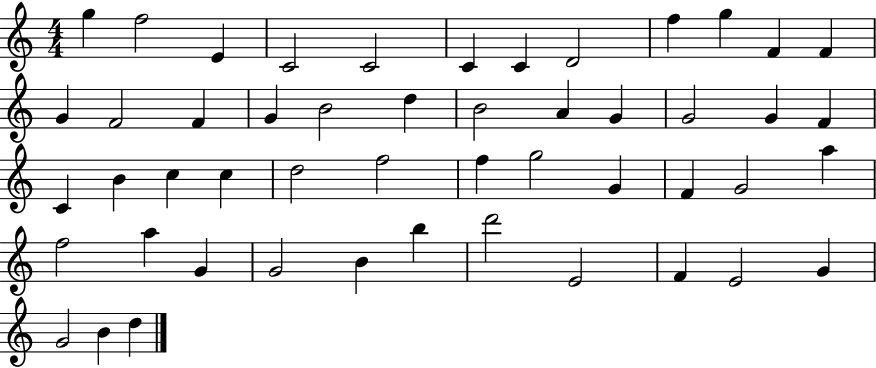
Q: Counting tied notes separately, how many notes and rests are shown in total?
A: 50